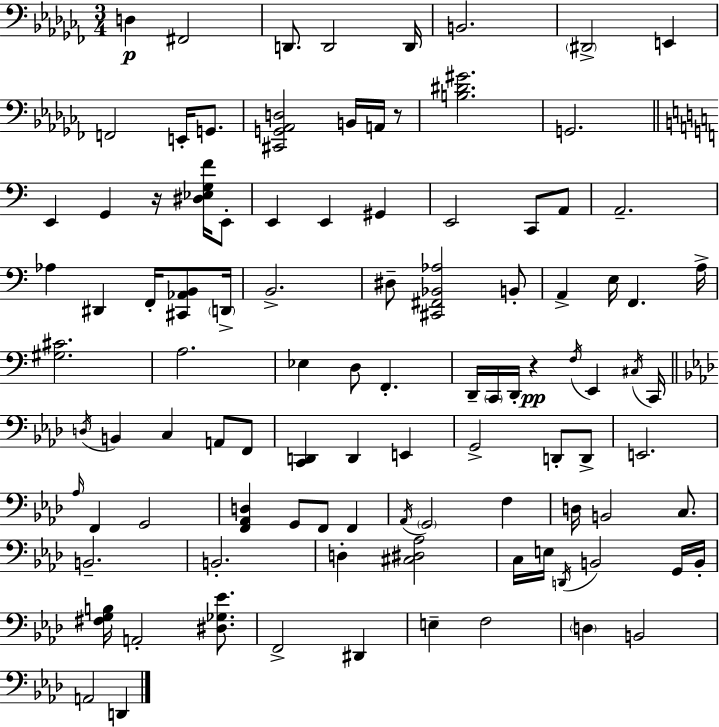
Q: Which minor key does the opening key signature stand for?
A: Ab minor